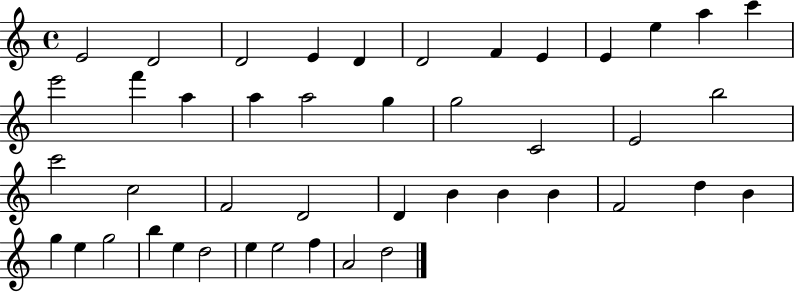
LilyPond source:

{
  \clef treble
  \time 4/4
  \defaultTimeSignature
  \key c \major
  e'2 d'2 | d'2 e'4 d'4 | d'2 f'4 e'4 | e'4 e''4 a''4 c'''4 | \break e'''2 f'''4 a''4 | a''4 a''2 g''4 | g''2 c'2 | e'2 b''2 | \break c'''2 c''2 | f'2 d'2 | d'4 b'4 b'4 b'4 | f'2 d''4 b'4 | \break g''4 e''4 g''2 | b''4 e''4 d''2 | e''4 e''2 f''4 | a'2 d''2 | \break \bar "|."
}